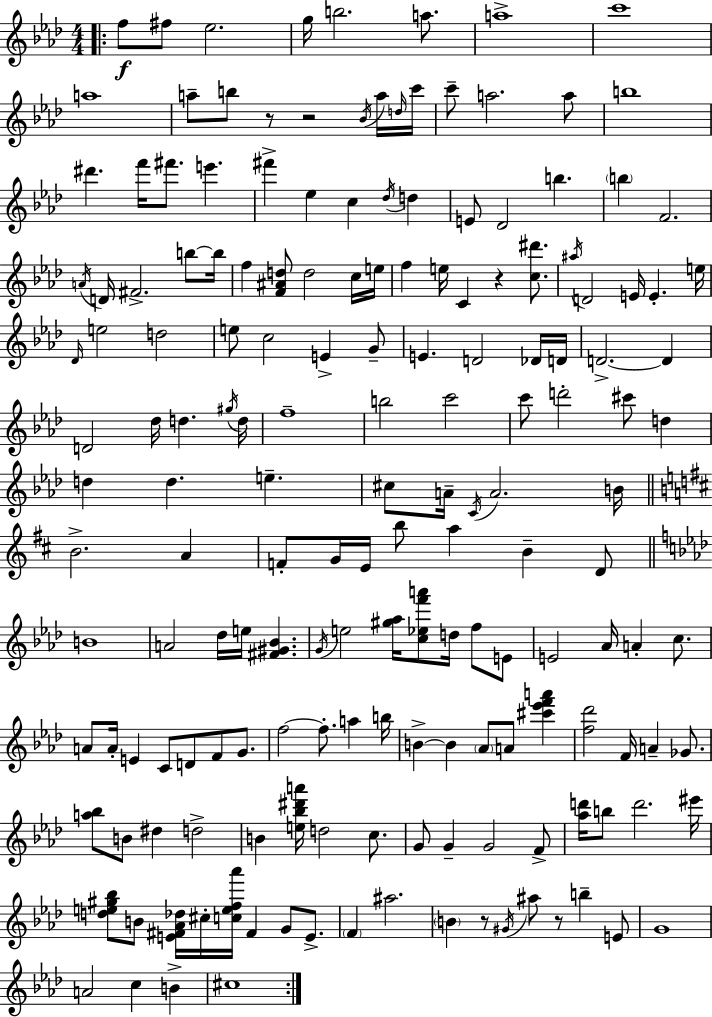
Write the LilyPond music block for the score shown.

{
  \clef treble
  \numericTimeSignature
  \time 4/4
  \key aes \major
  \repeat volta 2 { \bar ".|:" f''8\f fis''8 ees''2. | g''16 b''2. a''8. | a''1-> | c'''1 | \break a''1 | a''8-- b''8 r8 r2 \acciaccatura { bes'16 } a''16 \grace { d''16 } c'''16 | c'''8-- a''2. a''8 | b''1 | \break dis'''4. f'''16 fis'''8. e'''4. | fis'''4-> ees''4 c''4 \acciaccatura { des''16 } d''4 | e'8 des'2 b''4. | \parenthesize b''4 f'2. | \break \acciaccatura { a'16 } d'16 fis'2.-> b''8~ b''16 | f''4 <f' ais' d''>8 d''2 c''16 e''16 | f''4 e''16 c'4 r4 <c'' dis'''>8. | \acciaccatura { ais''16 } d'2 e'16 e'4.-. e''16 | \break \grace { des'16 } e''2 d''2 | e''8 c''2 e'4-> g'8-- | e'4. d'2 des'16 d'16 | d'2.->~ d'4 | \break d'2 des''16 d''4. \acciaccatura { gis''16 } d''16 | f''1-- | b''2 c'''2 | c'''8 d'''2-. cis'''8 d''4 | \break d''4 d''4. e''4.-- | cis''8 a'16-- \acciaccatura { c'16 } a'2. b'16 | \bar "||" \break \key b \minor b'2.-> a'4 | f'8-. g'16 e'16 b''8 a''4 b'4-- d'8 | \bar "||" \break \key f \minor b'1 | a'2 des''16 e''16 <fis' gis' bes'>4. | \acciaccatura { g'16 } e''2 <gis'' aes''>16 <c'' ees'' f''' a'''>8 d''16 f''8 e'8 | e'2 aes'16 a'4-. c''8. | \break a'8 a'16-. e'4 c'8 d'8 f'8 g'8. | f''2~ f''8.-. a''4 b''16 | b'4->~ b'4 \parenthesize aes'8 a'8 <cis''' ees''' f''' a'''>4 | <f'' des'''>2 f'16 a'4-- ges'8. | \break <a'' bes''>8 b'8 dis''4 d''2-> | b'4 <e'' bes'' dis''' a'''>16 d''2 c''8. | g'8 g'4-- g'2 f'8-> | <aes'' d'''>16 b''8 d'''2. eis'''16 | \break <d'' e'' gis'' bes''>8 b'8 <e' fis' aes' des''>16 cis''16-. <c'' e'' f'' aes'''>16 fis'4 g'8 e'8.-> | \parenthesize f'4 ais''2. | \parenthesize b'4 r8 \acciaccatura { gis'16 } ais''8 r8 b''4-- e'8 | g'1 | \break a'2 c''4 b'4-> | cis''1 | }
}